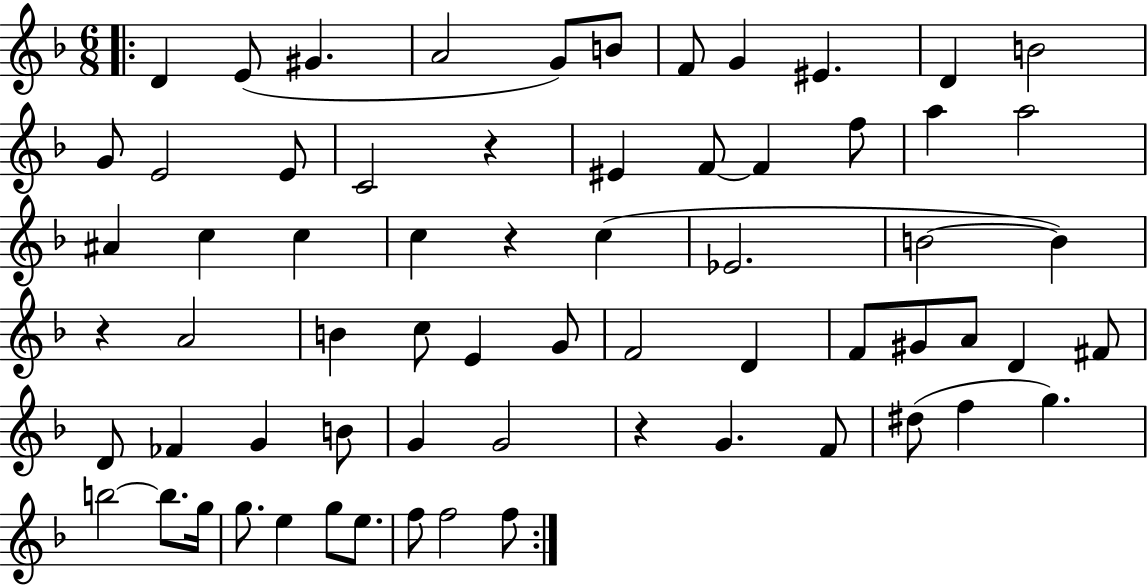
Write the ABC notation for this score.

X:1
T:
M:6/8
L:1/8
K:F
|: D2 (E ^G3 | A4 G) =B | F G2 ^E3 | D2 =B4 |
G E4 E | C4 z2 | ^E2 F- F2 f | a2 a4 |
^A2 c2 c2 | c2 z2 (c2 | _E6 | =B4- =B2) |
z2 A4 | =B2 c E2 G | F4 D2 | F ^G A D2 ^F |
D _F2 G2 =B | G2 G4 | z2 G3 F | (^d f2 g3) |
=b4- =b3/2 g/2 | g3/2 e2 g e3/2 | f f4 f :|